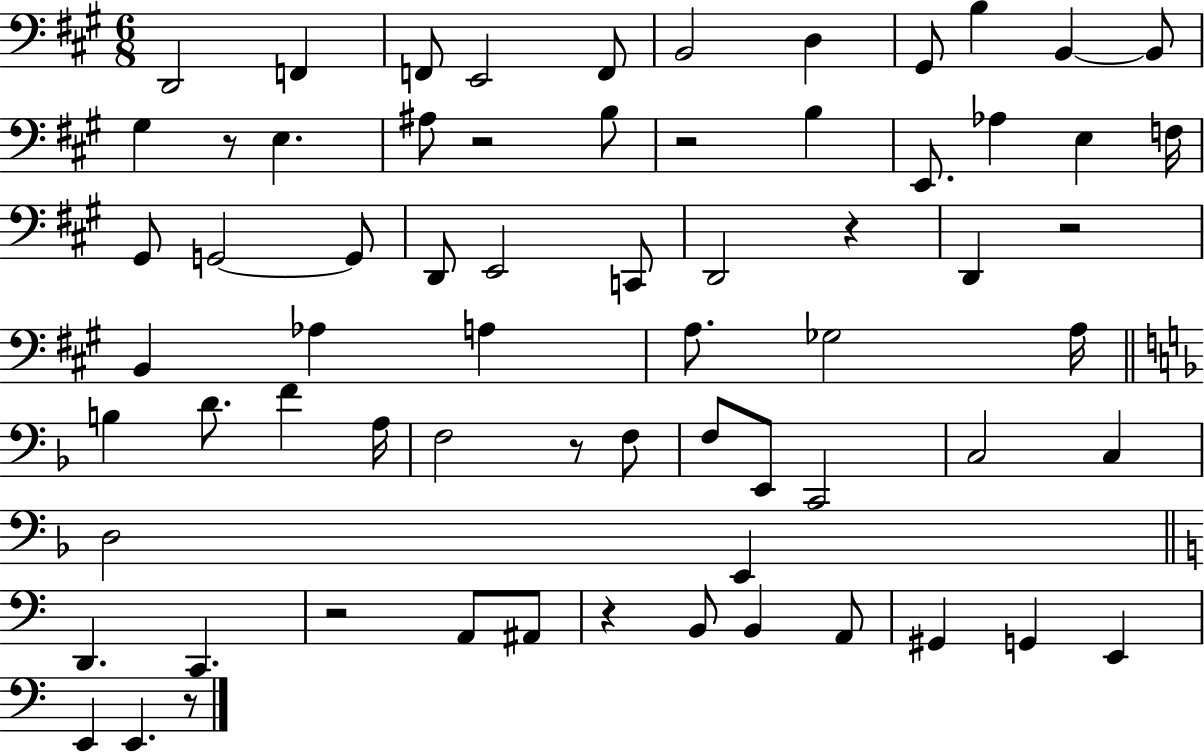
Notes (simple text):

D2/h F2/q F2/e E2/h F2/e B2/h D3/q G#2/e B3/q B2/q B2/e G#3/q R/e E3/q. A#3/e R/h B3/e R/h B3/q E2/e. Ab3/q E3/q F3/s G#2/e G2/h G2/e D2/e E2/h C2/e D2/h R/q D2/q R/h B2/q Ab3/q A3/q A3/e. Gb3/h A3/s B3/q D4/e. F4/q A3/s F3/h R/e F3/e F3/e E2/e C2/h C3/h C3/q D3/h E2/q D2/q. C2/q. R/h A2/e A#2/e R/q B2/e B2/q A2/e G#2/q G2/q E2/q E2/q E2/q. R/e